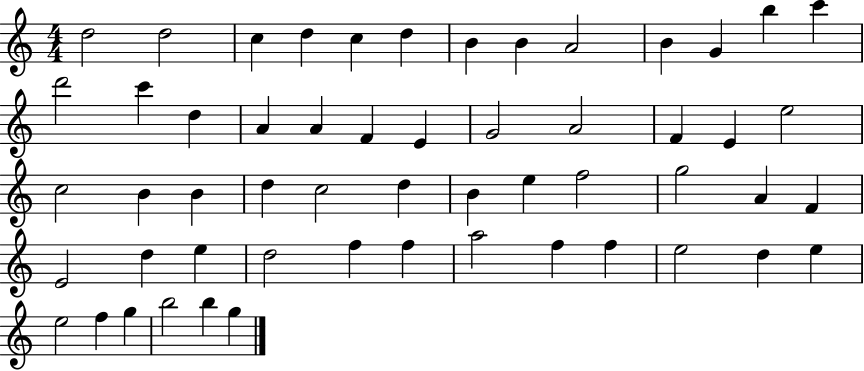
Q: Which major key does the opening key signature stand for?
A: C major